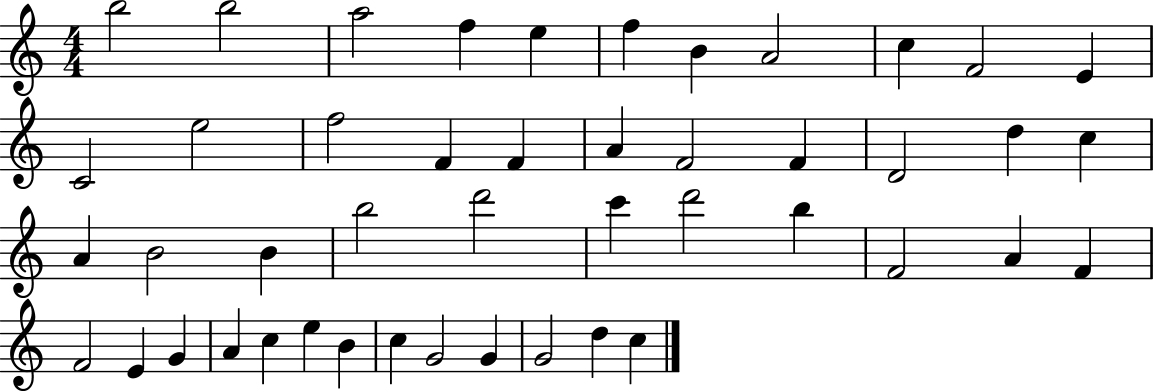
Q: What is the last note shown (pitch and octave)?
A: C5